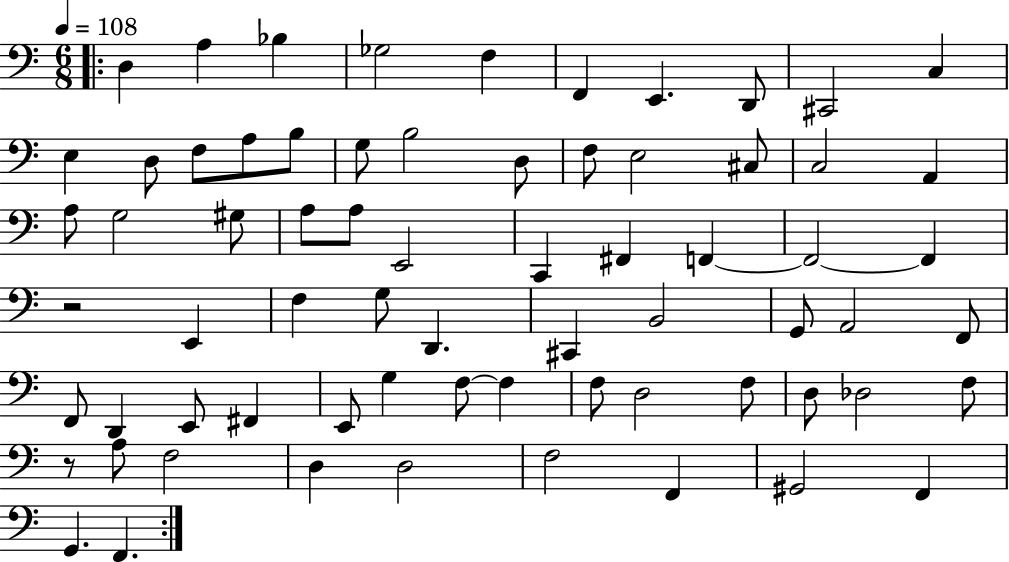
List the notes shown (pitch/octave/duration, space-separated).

D3/q A3/q Bb3/q Gb3/h F3/q F2/q E2/q. D2/e C#2/h C3/q E3/q D3/e F3/e A3/e B3/e G3/e B3/h D3/e F3/e E3/h C#3/e C3/h A2/q A3/e G3/h G#3/e A3/e A3/e E2/h C2/q F#2/q F2/q F2/h F2/q R/h E2/q F3/q G3/e D2/q. C#2/q B2/h G2/e A2/h F2/e F2/e D2/q E2/e F#2/q E2/e G3/q F3/e F3/q F3/e D3/h F3/e D3/e Db3/h F3/e R/e A3/e F3/h D3/q D3/h F3/h F2/q G#2/h F2/q G2/q. F2/q.